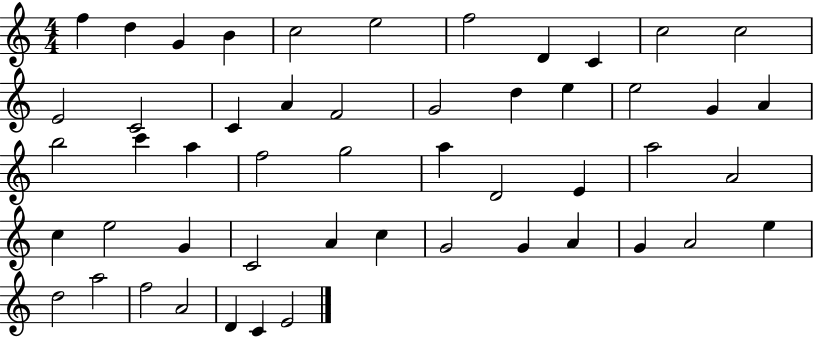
{
  \clef treble
  \numericTimeSignature
  \time 4/4
  \key c \major
  f''4 d''4 g'4 b'4 | c''2 e''2 | f''2 d'4 c'4 | c''2 c''2 | \break e'2 c'2 | c'4 a'4 f'2 | g'2 d''4 e''4 | e''2 g'4 a'4 | \break b''2 c'''4 a''4 | f''2 g''2 | a''4 d'2 e'4 | a''2 a'2 | \break c''4 e''2 g'4 | c'2 a'4 c''4 | g'2 g'4 a'4 | g'4 a'2 e''4 | \break d''2 a''2 | f''2 a'2 | d'4 c'4 e'2 | \bar "|."
}